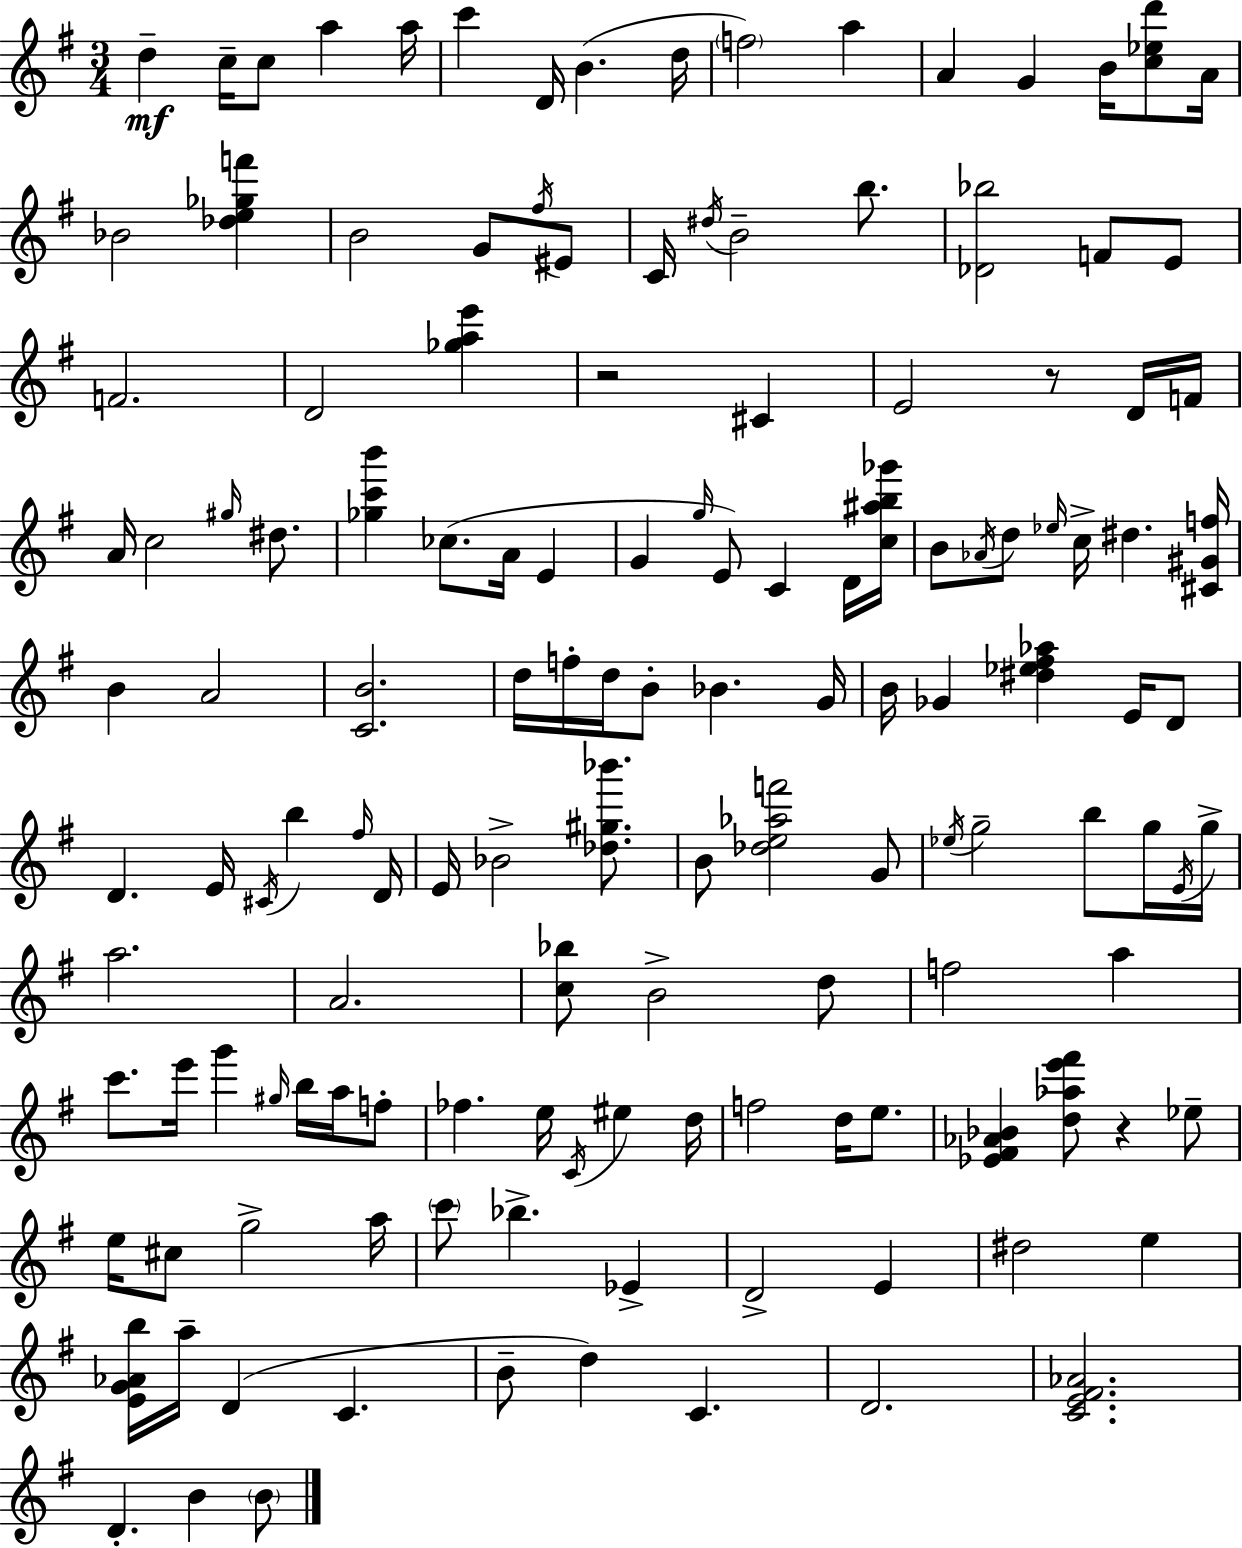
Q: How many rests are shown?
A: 3